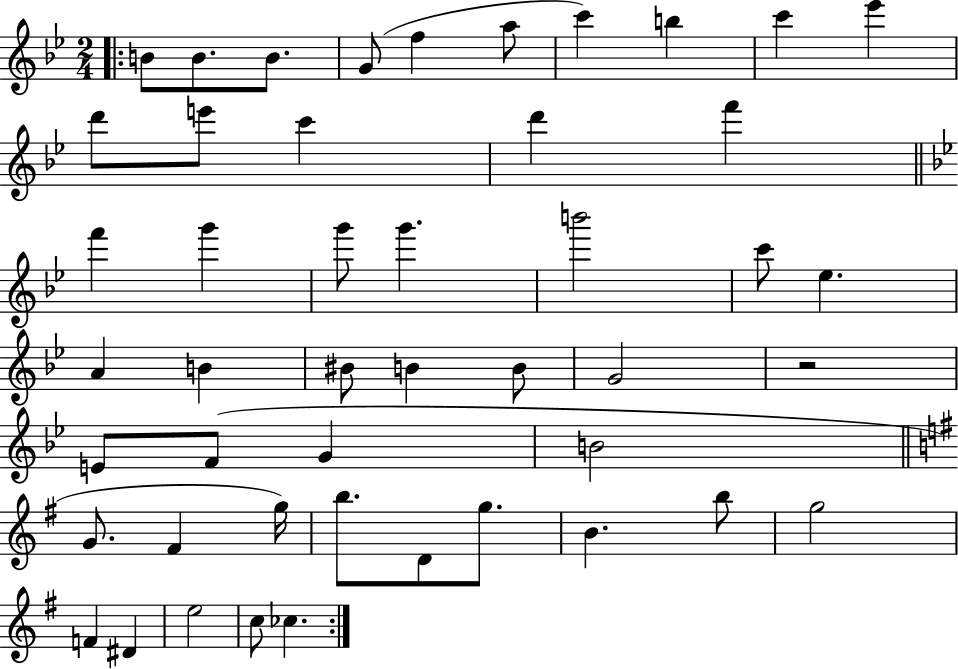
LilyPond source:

{
  \clef treble
  \numericTimeSignature
  \time 2/4
  \key bes \major
  \repeat volta 2 { \bar ".|:" b'8 b'8. b'8. | g'8( f''4 a''8 | c'''4) b''4 | c'''4 ees'''4 | \break d'''8 e'''8 c'''4 | d'''4 f'''4 | \bar "||" \break \key g \minor f'''4 g'''4 | g'''8 g'''4. | b'''2 | c'''8 ees''4. | \break a'4 b'4 | bis'8 b'4 b'8 | g'2 | r2 | \break e'8 f'8( g'4 | b'2 | \bar "||" \break \key g \major g'8. fis'4 g''16) | b''8. d'8 g''8. | b'4. b''8 | g''2 | \break f'4 dis'4 | e''2 | c''8 ces''4. | }
}